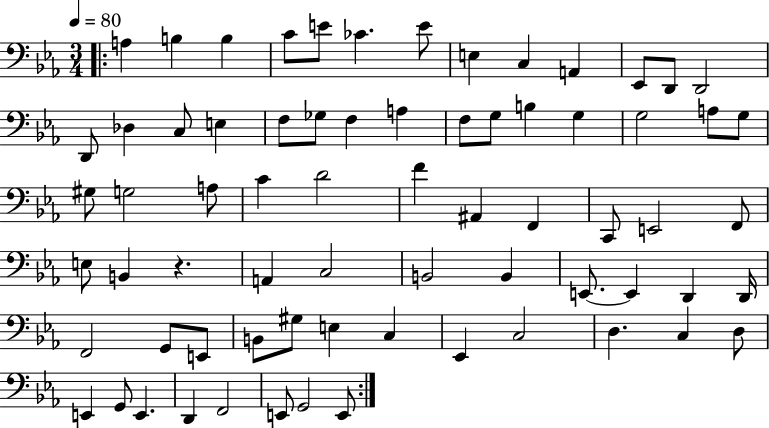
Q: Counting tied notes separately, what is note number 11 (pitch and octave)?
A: Eb2